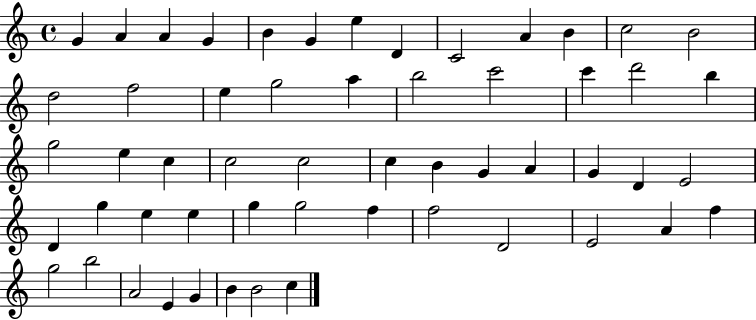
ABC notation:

X:1
T:
M:C
L:1/8
K:C
G2 A2 A2 G2 | B2 G2 e2 D2 | C4 A2 B2 | c4 B4 |
d4 f4 | e2 g4 a2 | b4 c'4 | c'2 d'4 b2 |
g4 e2 c2 | c4 c4 | c2 B2 G2 A2 | G2 D2 E4 |
D2 g2 e2 e2 | g2 g4 f2 | f4 D4 | E4 A2 f2 |
g4 b4 | A4 E2 G2 | B2 B4 c2 |]